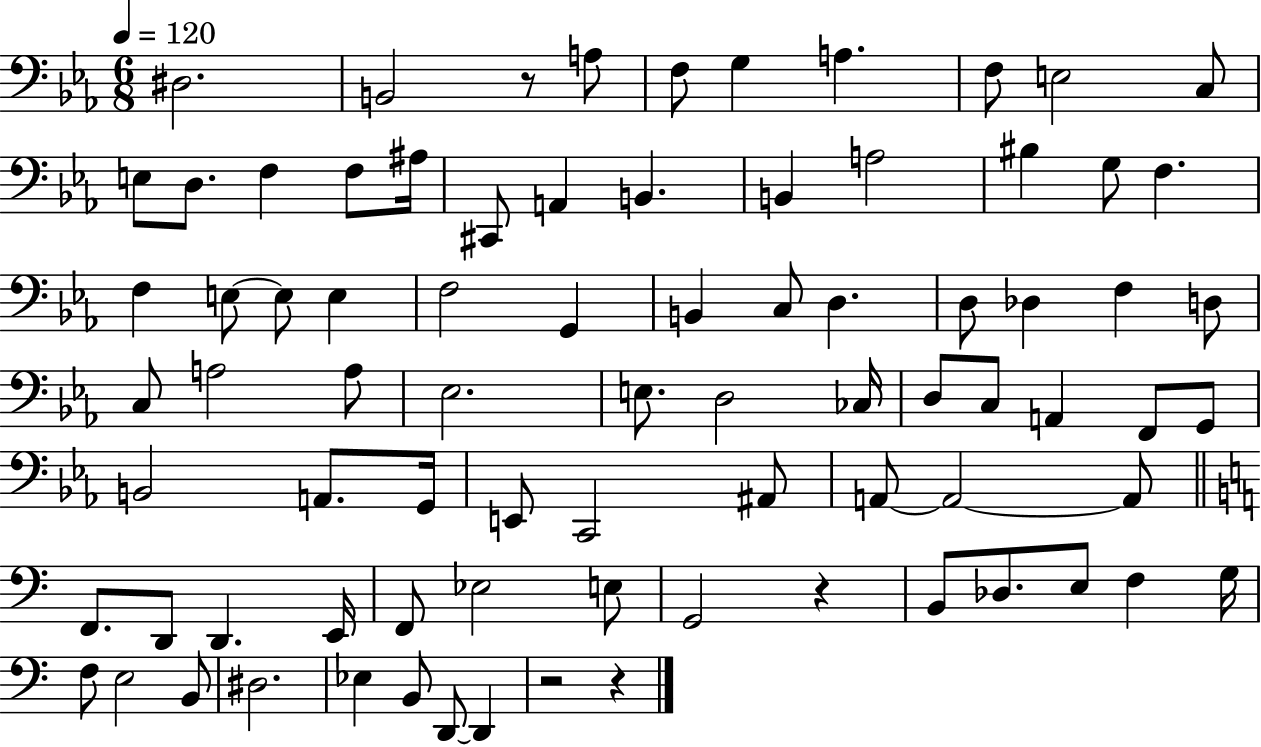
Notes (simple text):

D#3/h. B2/h R/e A3/e F3/e G3/q A3/q. F3/e E3/h C3/e E3/e D3/e. F3/q F3/e A#3/s C#2/e A2/q B2/q. B2/q A3/h B#3/q G3/e F3/q. F3/q E3/e E3/e E3/q F3/h G2/q B2/q C3/e D3/q. D3/e Db3/q F3/q D3/e C3/e A3/h A3/e Eb3/h. E3/e. D3/h Cb3/s D3/e C3/e A2/q F2/e G2/e B2/h A2/e. G2/s E2/e C2/h A#2/e A2/e A2/h A2/e F2/e. D2/e D2/q. E2/s F2/e Eb3/h E3/e G2/h R/q B2/e Db3/e. E3/e F3/q G3/s F3/e E3/h B2/e D#3/h. Eb3/q B2/e D2/e D2/q R/h R/q